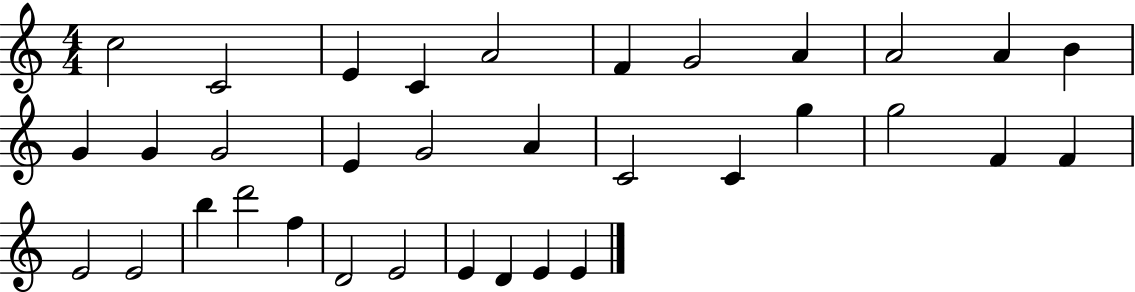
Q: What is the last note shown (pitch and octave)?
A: E4